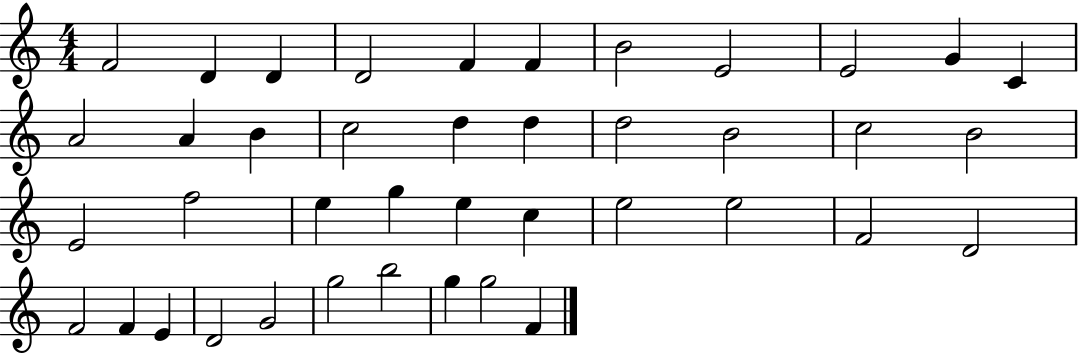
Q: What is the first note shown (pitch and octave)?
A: F4